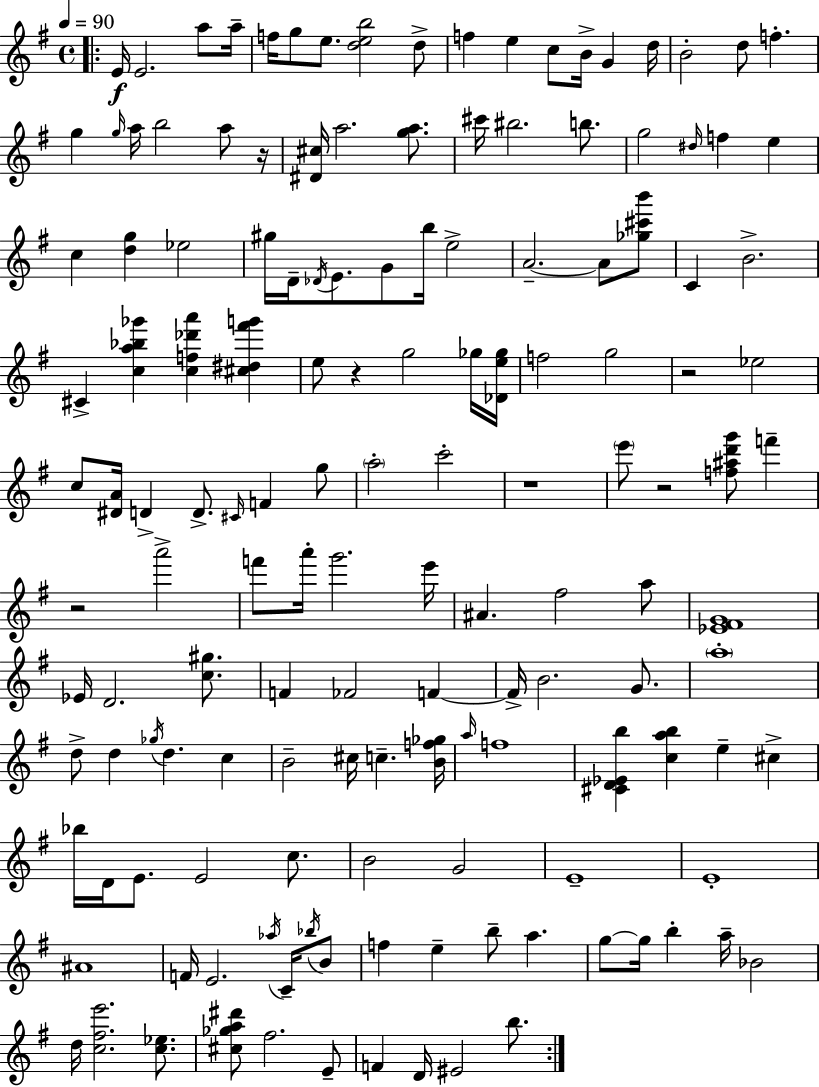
{
  \clef treble
  \time 4/4
  \defaultTimeSignature
  \key g \major
  \tempo 4 = 90
  \repeat volta 2 { \bar ".|:" e'16\f e'2. a''8 a''16-- | f''16 g''8 e''8. <d'' e'' b''>2 d''8-> | f''4 e''4 c''8 b'16-> g'4 d''16 | b'2-. d''8 f''4.-. | \break g''4 \grace { g''16 } a''16 b''2 a''8 r16 | <dis' cis''>16 a''2. <g'' a''>8. | cis'''16 bis''2. b''8. | g''2 \grace { dis''16 } f''4 e''4 | \break c''4 <d'' g''>4 ees''2 | gis''16 d'16-- \acciaccatura { des'16 } e'8. g'8 b''16 e''2-> | a'2.--~ a'8 <ges'' cis''' b'''>8 | c'4 b'2.-> | \break cis'4-> <c'' a'' bes'' ges'''>4 <c'' f'' des''' a'''>4 <cis'' dis'' fis''' g'''>4 | e''8 r4 g''2 ges''16 <des' e'' ges''>16 | f''2 g''2 | r2 ees''2 | \break c''8 <dis' a'>16 d'4-> d'8.-> \grace { cis'16 } f'4 g''8 | \parenthesize a''2-. c'''2-. | r1 | \parenthesize e'''8 r2 <f'' ais'' d''' g'''>8 f'''4-- | \break r2 a'''2-> | f'''8 a'''16-. g'''2. e'''16 | ais'4. fis''2 a''8 | <ees' fis' g'>1 | \break ees'16 d'2. <c'' gis''>8. | f'4 fes'2 f'4~ | f'16-> b'2. g'8. | \parenthesize a''1-. | \break d''8-> d''4 \acciaccatura { ges''16 } d''4. c''4 | b'2-- cis''16 c''4.-- <b' f'' ges''>16 | \grace { a''16 } f''1 | <cis' d' ees' b''>4 <c'' a'' b''>4 e''4-- cis''4-> | \break bes''16 d'16 e'8. e'2 c''8. | b'2 g'2 | e'1-- | e'1-. | \break ais'1 | f'16 e'2. \acciaccatura { aes''16 } c'16-- \acciaccatura { bes''16 } b'8 | f''4 e''4-- b''8-- a''4. | g''8~ g''16 b''4-. a''16-- bes'2 | \break d''16 <c'' fis'' e'''>2. <c'' ees''>8. | <cis'' ges'' a'' dis'''>8 fis''2. e'8-- | f'4 d'16 eis'2 b''8. | }
}